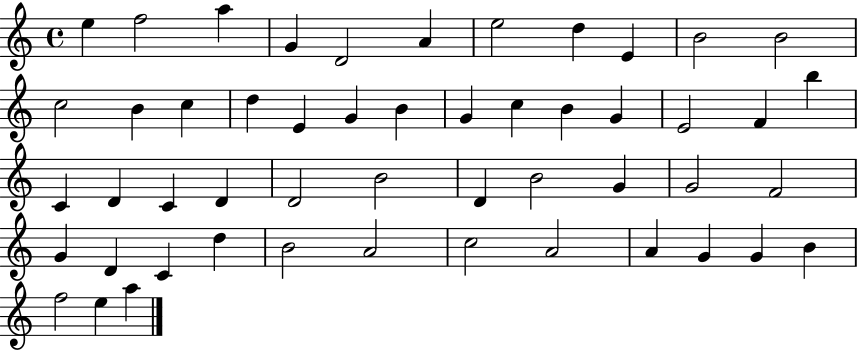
{
  \clef treble
  \time 4/4
  \defaultTimeSignature
  \key c \major
  e''4 f''2 a''4 | g'4 d'2 a'4 | e''2 d''4 e'4 | b'2 b'2 | \break c''2 b'4 c''4 | d''4 e'4 g'4 b'4 | g'4 c''4 b'4 g'4 | e'2 f'4 b''4 | \break c'4 d'4 c'4 d'4 | d'2 b'2 | d'4 b'2 g'4 | g'2 f'2 | \break g'4 d'4 c'4 d''4 | b'2 a'2 | c''2 a'2 | a'4 g'4 g'4 b'4 | \break f''2 e''4 a''4 | \bar "|."
}